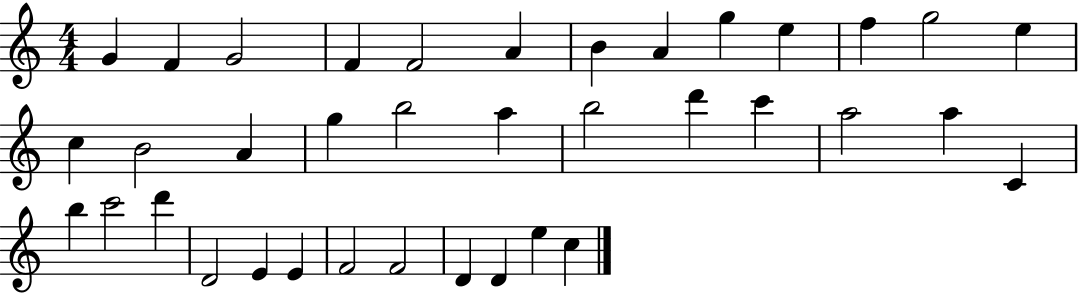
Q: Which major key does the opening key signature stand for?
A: C major